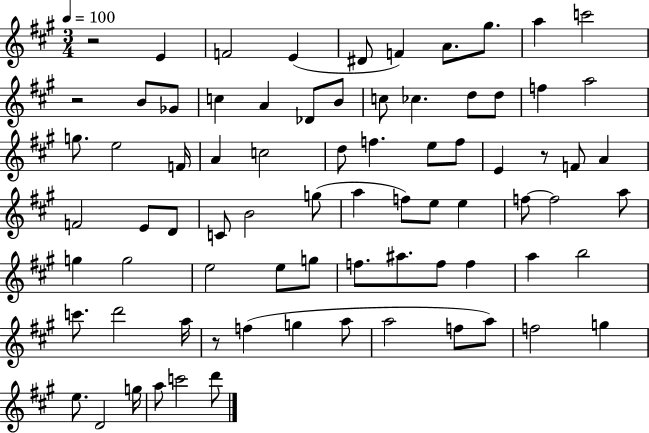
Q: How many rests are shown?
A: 4